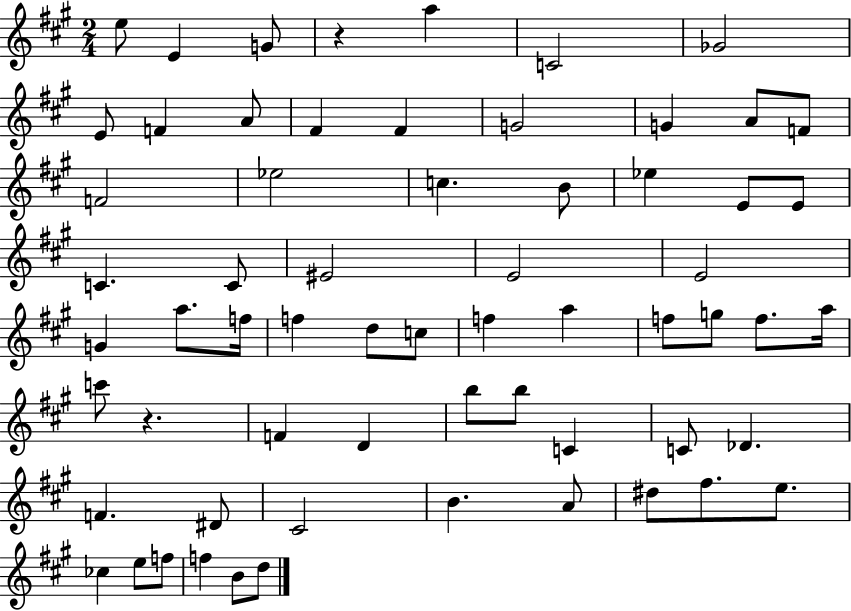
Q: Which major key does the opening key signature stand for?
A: A major